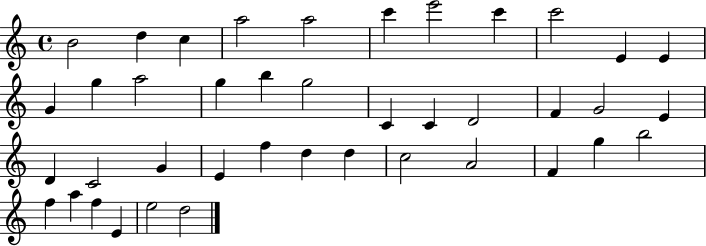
X:1
T:
M:C
L:1/8
K:C
B4 d2 c2 | a4 a4 | c'2 e'4 c'2 | c'4 E2 E2 |
G2 g2 a4 | g2 b2 g4 | C2 C2 D4 | F2 G4 E2 |
D2 C4 G2 | E2 f2 d2 d2 | c4 A4 | F2 g2 b4 |
f2 a2 f2 E2 | e4 d4 |]